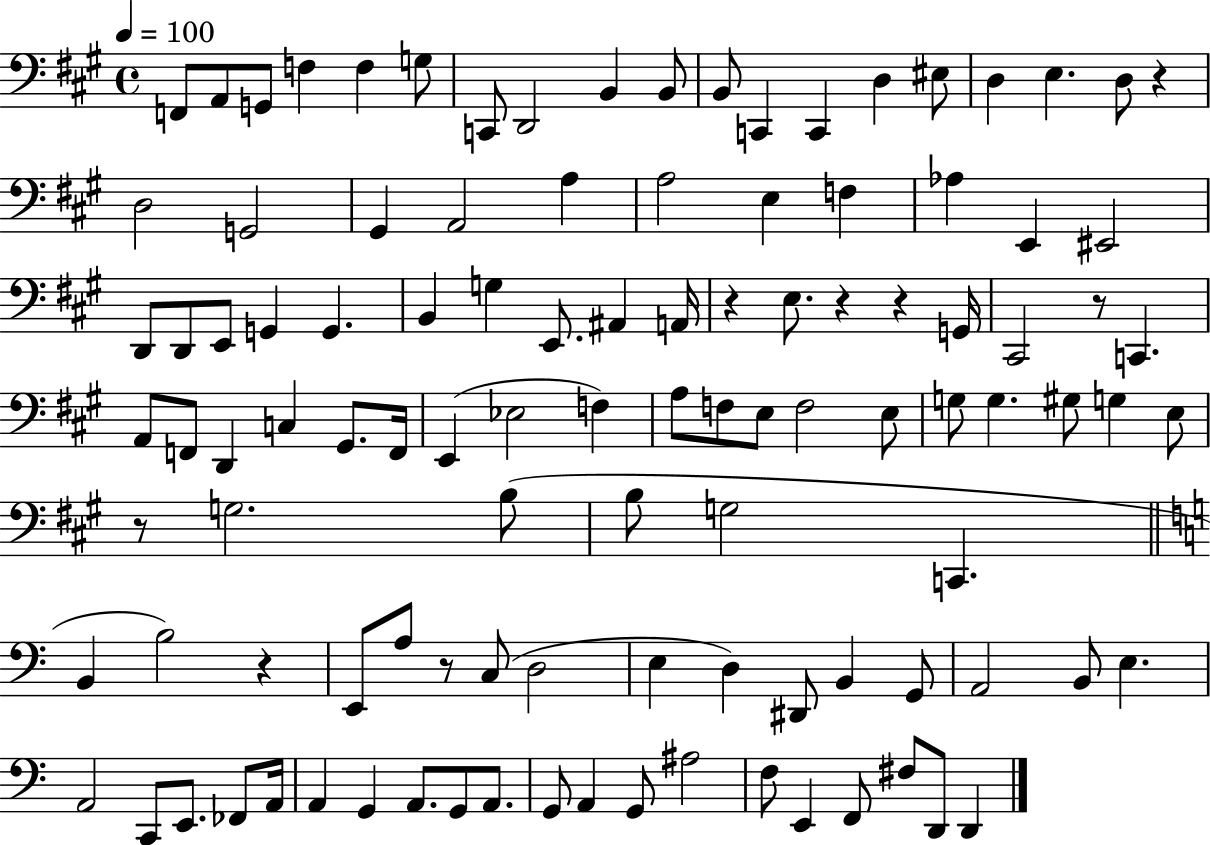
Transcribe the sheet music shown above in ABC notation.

X:1
T:
M:C
L:1/8
Q:1/4=100
K:A clef=bass
=F,, A,, =G,, =F,2 =F,2 =G, | =C,, D,,4 B,,2 B,, | B,, =C,,2 =C,,2 D,2 ^E, | D,2 E,3 D, z2 |
D,4 =G,,4 | G,,2 A,,4 A,2 | A,4 E,2 =F,2 | _A,2 E,,2 ^E,,4 |
D,, D,, E,, =G,,2 =G,,3 | B,,2 =G,2 E,,3/2 ^A,,2 =A,,/2 | z2 E,3/2 z2 z2 =G,,/2 | C,,4 z =C,,3 |
A,, =F,, D,,2 =C,2 G,,3/2 =F,,/2 | (E,,2 _E,4 =F,2) | A, =F, E, =F,4 E, | =G, =G,3 ^G, =G,2 E, |
z =G,6 (B, | B, =G,4 =C,,3 ||
K:Am clef=bass
B,,2 B,4) z2 | E,, A, z (C, D,4 | E,2 D,2) ^D,, B,,2 G,, | A,,4 B,, E,3 |
A,,4 C,, E,,3/2 _F,, A,,/2 | A,,2 G,,2 A,,3/2 G,, A,,3/2 | G,, A,,2 G,, ^A,4 | F, E,,2 F,, ^F, D,, D,,2 |]